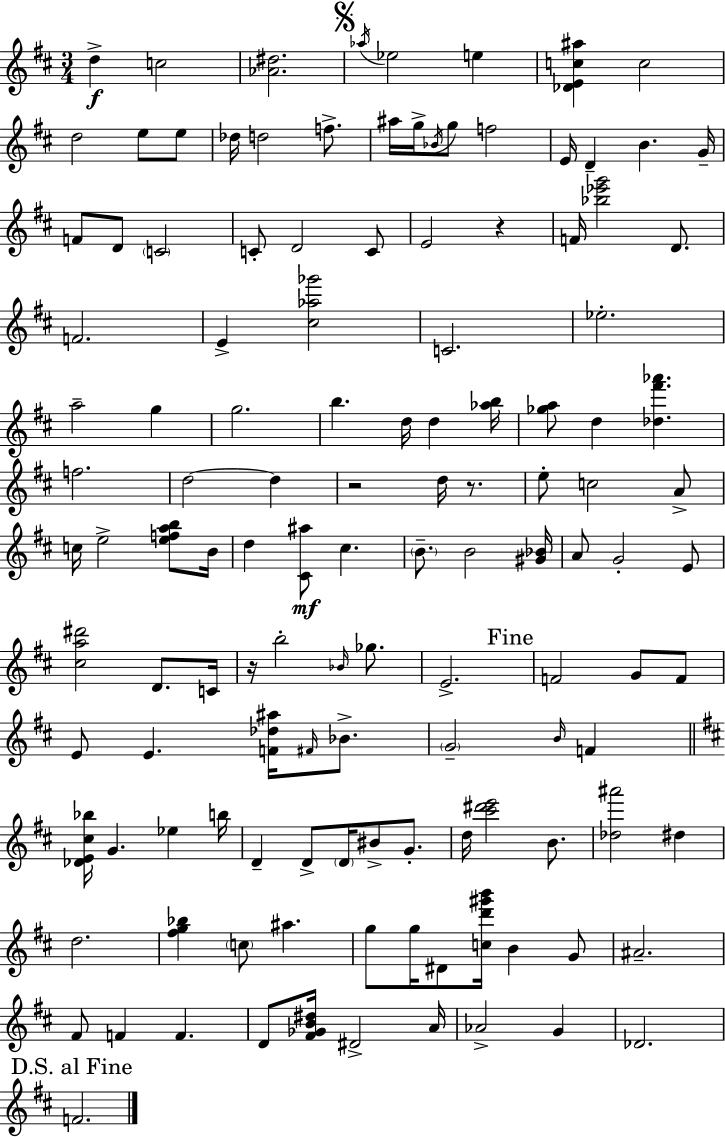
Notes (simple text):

D5/q C5/h [Ab4,D#5]/h. {Ab5/s} Eb5/h E5/q [Db4,E4,C5,A#5]/q C5/h D5/h E5/e E5/e Db5/s D5/h F5/e. A#5/s G5/s {Bb4/s} G5/e F5/h E4/s D4/q B4/q. G4/s F4/e D4/e C4/h C4/e D4/h C4/e E4/h R/q F4/s [Bb5,Eb6,G6]/h D4/e. F4/h. E4/q [C#5,Ab5,Gb6]/h C4/h. Eb5/h. A5/h G5/q G5/h. B5/q. D5/s D5/q [Ab5,B5]/s [Gb5,A5]/e D5/q [Db5,F#6,Ab6]/q. F5/h. D5/h D5/q R/h D5/s R/e. E5/e C5/h A4/e C5/s E5/h [E5,F5,A5,B5]/e B4/s D5/q [C#4,A#5]/e C#5/q. B4/e. B4/h [G#4,Bb4]/s A4/e G4/h E4/e [C#5,A5,D#6]/h D4/e. C4/s R/s B5/h {Bb4/s} Gb5/e. E4/h. F4/h G4/e F4/e E4/e E4/q. [F4,Db5,A#5]/s {F#4/s} Bb4/e. G4/h {B4/s} F4/q [Db4,E4,C#5,Bb5]/s G4/q. Eb5/q B5/s D4/q D4/e D4/s B#4/e G4/e. D5/s [C#6,D#6,E6]/h B4/e. [Db5,A#6]/h D#5/q D5/h. [F#5,G5,Bb5]/q C5/e A#5/q. G5/e G5/s D#4/e [C5,D6,G#6,B6]/s B4/q G4/e A#4/h. F#4/e F4/q F4/q. D4/e [F#4,Gb4,B4,D#5]/s D#4/h A4/s Ab4/h G4/q Db4/h. F4/h.